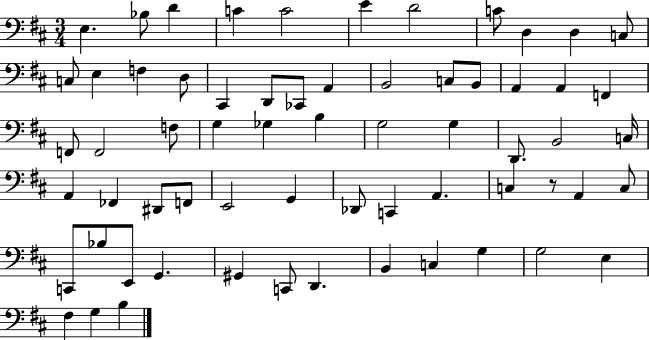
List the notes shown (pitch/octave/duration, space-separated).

E3/q. Bb3/e D4/q C4/q C4/h E4/q D4/h C4/e D3/q D3/q C3/e C3/e E3/q F3/q D3/e C#2/q D2/e Cb2/e A2/q B2/h C3/e B2/e A2/q A2/q F2/q F2/e F2/h F3/e G3/q Gb3/q B3/q G3/h G3/q D2/e. B2/h C3/s A2/q Fb2/q D#2/e F2/e E2/h G2/q Db2/e C2/q A2/q. C3/q R/e A2/q C3/e C2/e Bb3/e E2/e G2/q. G#2/q C2/e D2/q. B2/q C3/q G3/q G3/h E3/q F#3/q G3/q B3/q